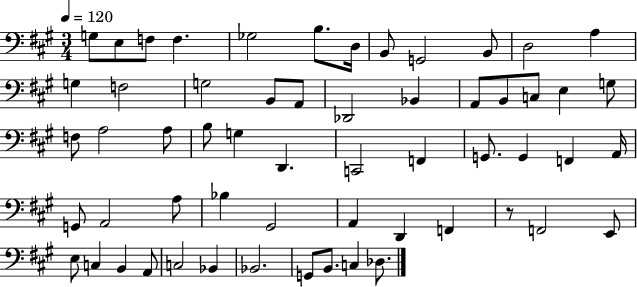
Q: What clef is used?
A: bass